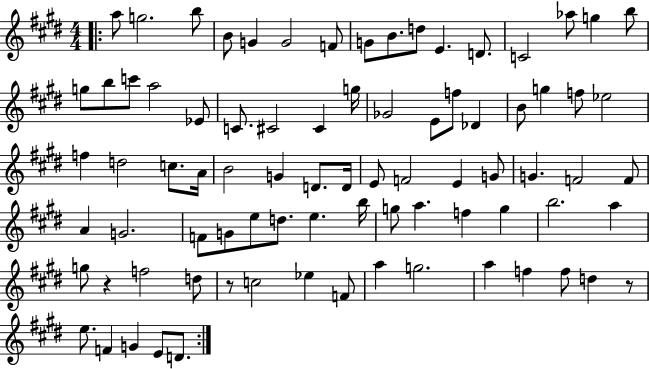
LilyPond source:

{
  \clef treble
  \numericTimeSignature
  \time 4/4
  \key e \major
  \repeat volta 2 { \bar ".|:" a''8 g''2. b''8 | b'8 g'4 g'2 f'8 | g'8 b'8. d''8 e'4. d'8. | c'2 aes''8 g''4 b''8 | \break g''8 b''8 c'''8 a''2 ees'8 | c'8. cis'2 cis'4 g''16 | ges'2 e'8 f''8 des'4 | b'8 g''4 f''8 ees''2 | \break f''4 d''2 c''8. a'16 | b'2 g'4 d'8. d'16 | e'8 f'2 e'4 g'8 | g'4. f'2 f'8 | \break a'4 g'2. | f'8 g'8 e''8 d''8. e''4. b''16 | g''8 a''4. f''4 g''4 | b''2. a''4 | \break g''8 r4 f''2 d''8 | r8 c''2 ees''4 f'8 | a''4 g''2. | a''4 f''4 f''8 d''4 r8 | \break e''8. f'4 g'4 e'8 d'8. | }
}